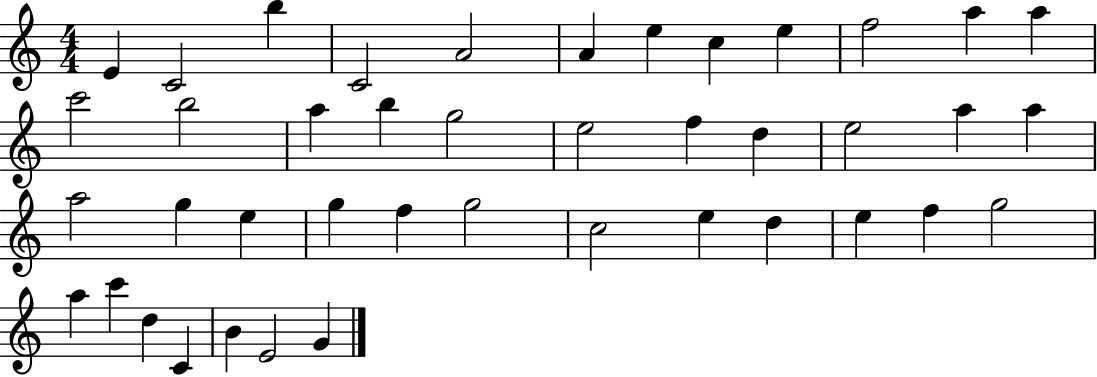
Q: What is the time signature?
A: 4/4